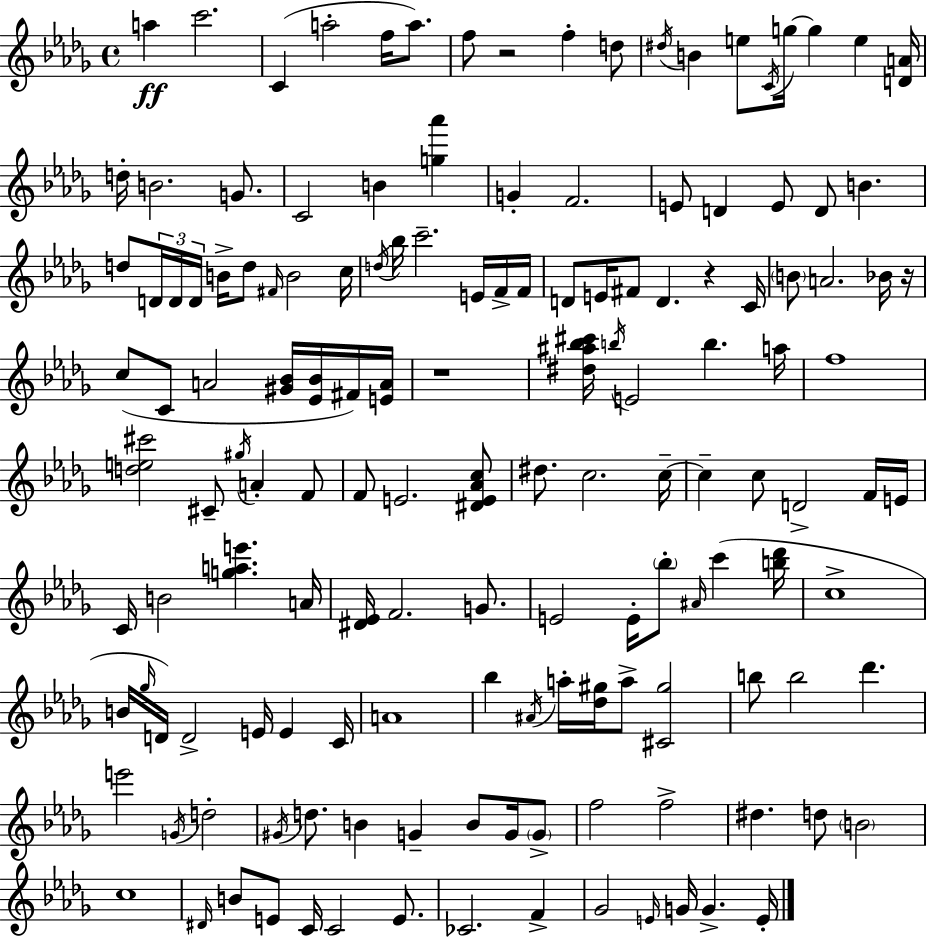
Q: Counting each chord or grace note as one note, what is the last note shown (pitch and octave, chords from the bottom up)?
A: E4